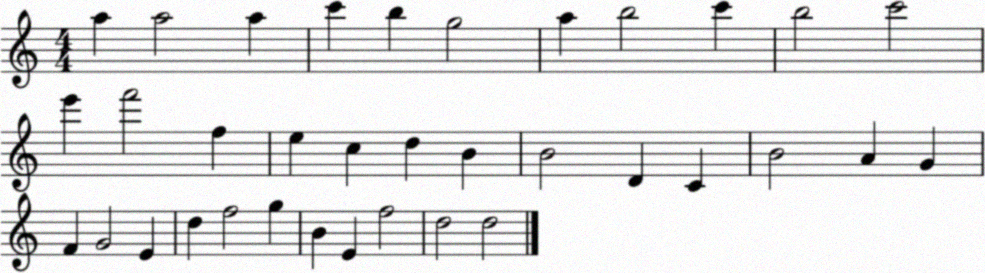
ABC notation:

X:1
T:
M:4/4
L:1/8
K:C
a2 a4 a2 | c'2 b2 g4 | a2 b4 c'2 | b4 c'4 |
e'2 f'4 f2 | e2 c2 d2 B2 | B4 D2 C2 | B4 A2 G2 |
F2 G4 E2 | d2 f4 g2 | B2 E2 f4 | d4 d4 |]